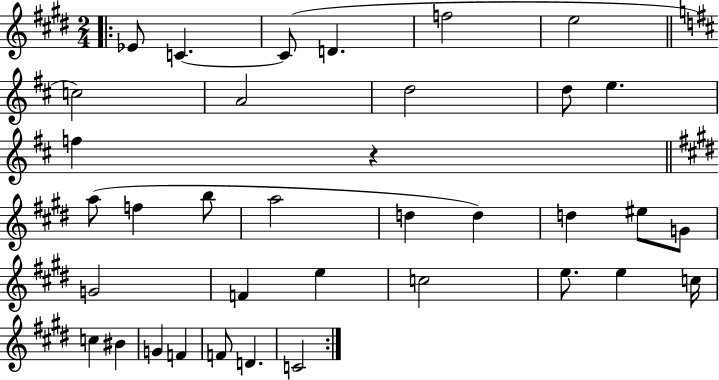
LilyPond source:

{
  \clef treble
  \numericTimeSignature
  \time 2/4
  \key e \major
  \repeat volta 2 { \bar ".|:" ees'8 c'4.~ | c'8( d'4. | f''2 | e''2 | \break \bar "||" \break \key b \minor c''2) | a'2 | d''2 | d''8 e''4. | \break f''4 r4 | \bar "||" \break \key e \major a''8( f''4 b''8 | a''2 | d''4 d''4) | d''4 eis''8 g'8 | \break g'2 | f'4 e''4 | c''2 | e''8. e''4 c''16 | \break c''4 bis'4 | g'4 f'4 | f'8 d'4. | c'2 | \break }
}